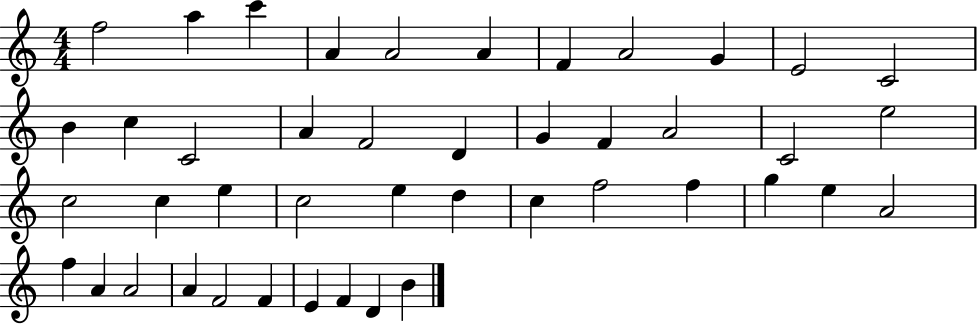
F5/h A5/q C6/q A4/q A4/h A4/q F4/q A4/h G4/q E4/h C4/h B4/q C5/q C4/h A4/q F4/h D4/q G4/q F4/q A4/h C4/h E5/h C5/h C5/q E5/q C5/h E5/q D5/q C5/q F5/h F5/q G5/q E5/q A4/h F5/q A4/q A4/h A4/q F4/h F4/q E4/q F4/q D4/q B4/q